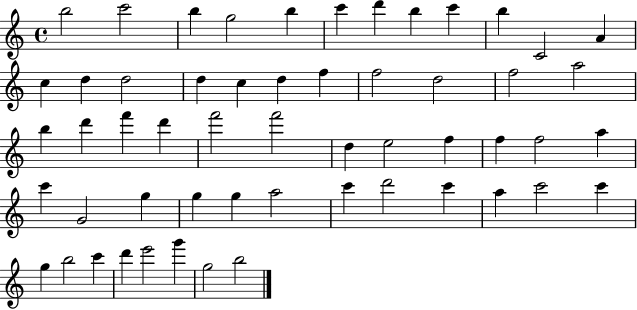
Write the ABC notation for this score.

X:1
T:
M:C
L:1/8
K:C
b4 c'4 | b2 g4 b2 | c'2 d'2 b2 c'2 | b2 C4 A2 |
c2 d2 d4 | d2 c2 d2 f2 | f4 d4 | f4 a4 |
b2 d'2 f'2 d'2 | f'4 f'4 | d2 e4 f2 | f2 f4 a2 |
c'2 G4 g2 | g2 g2 a4 | c'2 d'4 c'2 | a2 c'4 c'2 |
g2 b4 c'2 | d'2 e'4 g'2 | g4 b4 |]